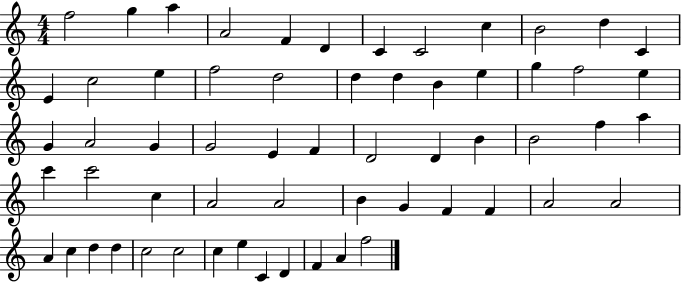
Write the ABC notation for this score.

X:1
T:
M:4/4
L:1/8
K:C
f4 g2 a2 | A4 F2 D2 | C2 C4 c2 | B4 d2 C2 |
E2 c4 e2 | f4 d4 | d2 d2 B2 e2 | g2 f4 e2 |
G2 A4 G2 | G4 E2 F2 | D4 D2 B2 | B4 f2 a2 |
c'2 c'4 c2 | A4 A4 | B2 G2 F2 F2 | A4 A4 |
A2 c2 d2 d2 | c4 c4 | c2 e2 C2 D2 | F2 A2 f4 |]